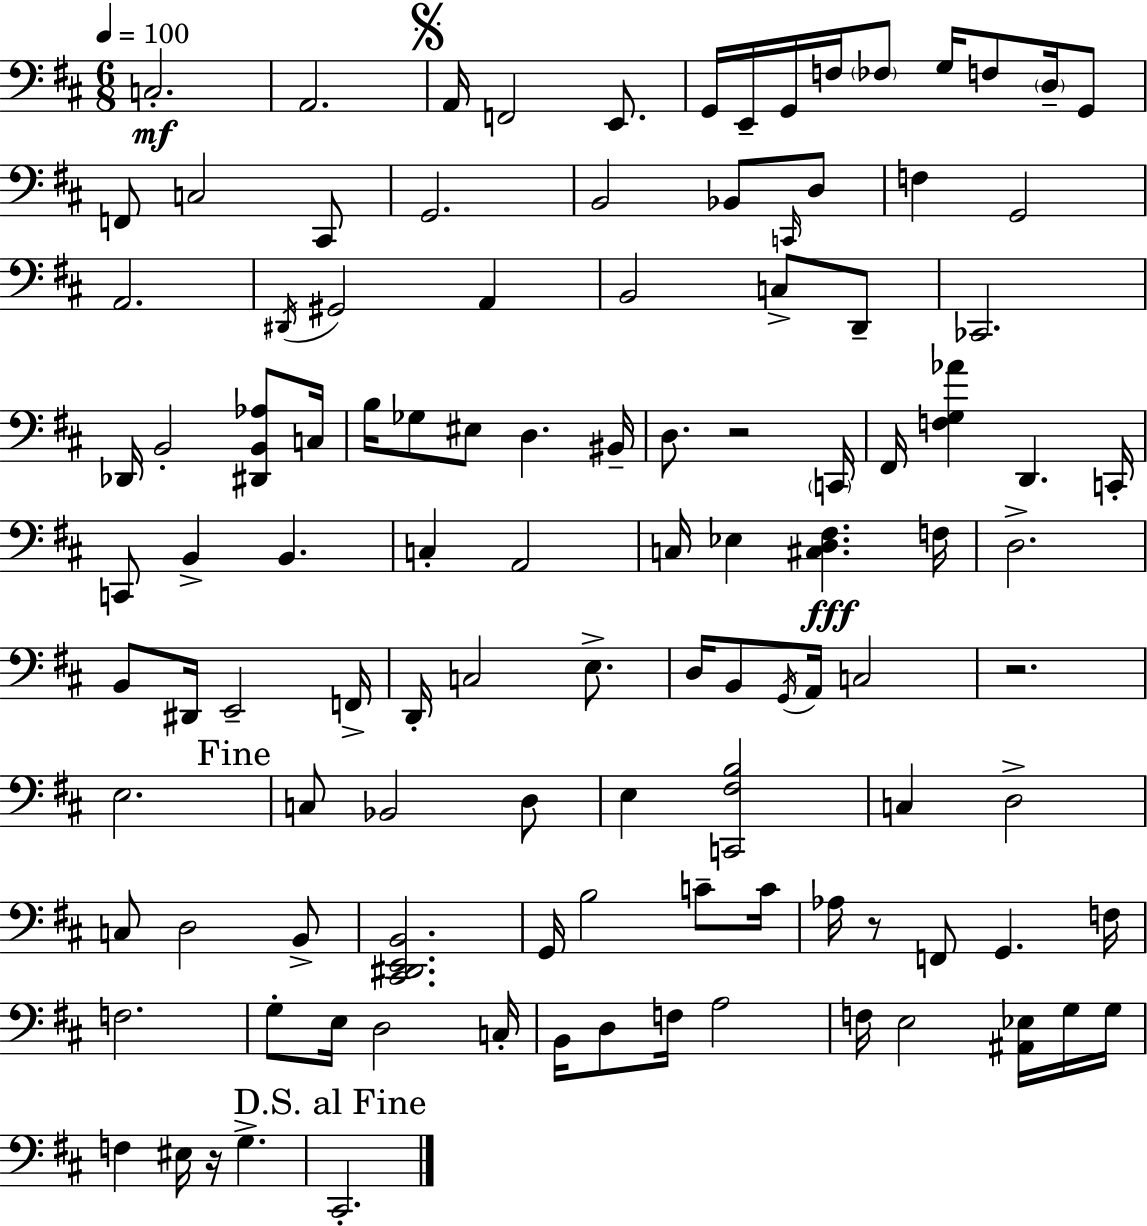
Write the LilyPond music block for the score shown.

{
  \clef bass
  \numericTimeSignature
  \time 6/8
  \key d \major
  \tempo 4 = 100
  c2.-.\mf | a,2. | \mark \markup { \musicglyph "scripts.segno" } a,16 f,2 e,8. | g,16 e,16-- g,16 f16 \parenthesize fes8 g16 f8 \parenthesize d16-- g,8 | \break f,8 c2 cis,8 | g,2. | b,2 bes,8 \grace { c,16 } d8 | f4 g,2 | \break a,2. | \acciaccatura { dis,16 } gis,2 a,4 | b,2 c8-> d,8-- | ces,2. | \break des,16 b,2-. <dis, b, aes>8 c16 | b16 ges8 eis8 d4. bis,16-- | d8. r2 \parenthesize c,16 | fis,16 <f g aes'>4 d,4. c,16-. | \break c,8 b,4-> b,4. | c4-. a,2 | c16 ees4 <cis d fis>4.\fff f16 | d2.-> | \break b,8 dis,16 e,2-- f,16-> | d,16-. c2 e8.-> | d16 b,8 \acciaccatura { g,16 } a,16 c2 | r2. | \break e2. | \once \override Score.RehearsalMark.break-visibility = #begin-of-line-invisible \once \override Score.RehearsalMark.self-alignment-X = #RIGHT \mark "Fine" c8 bes,2 d8 | e4 <c, fis b>2 | c4 d2-> | \break c8 d2 b,8-> | <cis, dis, e, b,>2. | g,16 b2 c'8-- c'16 | aes16 r8 f,8 g,4. f16 | \break f2. | g8-. e16 d2 c16-. | b,16 d8 f16 a2 | f16 e2 <ais, ees>16 g16 g16 | \break f4 eis16 r16 g4.-> | cis,2.-. | \once \override Score.RehearsalMark.break-visibility = #begin-of-line-invisible \once \override Score.RehearsalMark.self-alignment-X = #RIGHT \mark "D.S. al Fine" \bar "|."
}